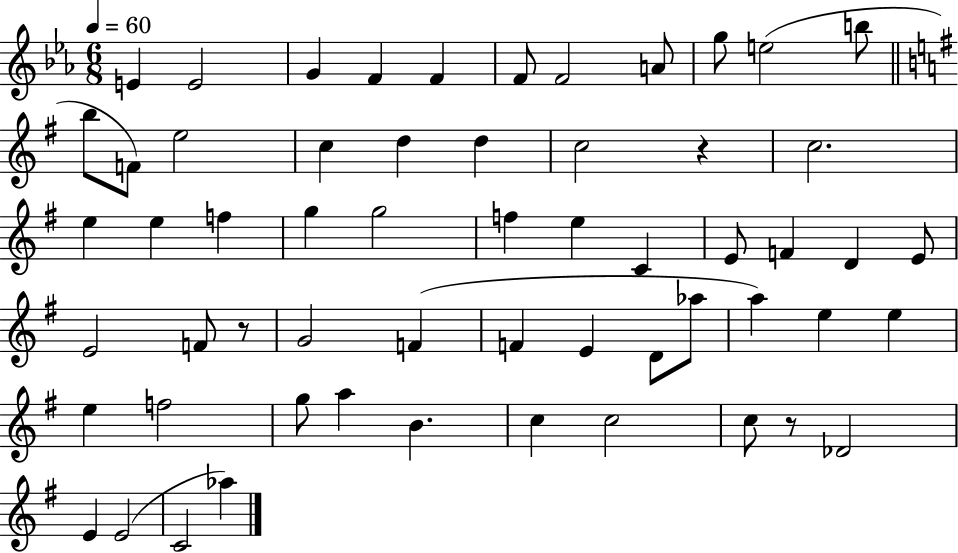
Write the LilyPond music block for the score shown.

{
  \clef treble
  \numericTimeSignature
  \time 6/8
  \key ees \major
  \tempo 4 = 60
  e'4 e'2 | g'4 f'4 f'4 | f'8 f'2 a'8 | g''8 e''2( b''8 | \break \bar "||" \break \key e \minor b''8 f'8) e''2 | c''4 d''4 d''4 | c''2 r4 | c''2. | \break e''4 e''4 f''4 | g''4 g''2 | f''4 e''4 c'4 | e'8 f'4 d'4 e'8 | \break e'2 f'8 r8 | g'2 f'4( | f'4 e'4 d'8 aes''8 | a''4) e''4 e''4 | \break e''4 f''2 | g''8 a''4 b'4. | c''4 c''2 | c''8 r8 des'2 | \break e'4 e'2( | c'2 aes''4) | \bar "|."
}